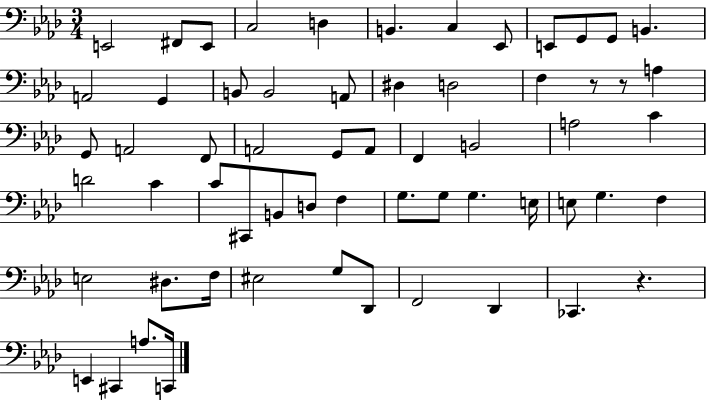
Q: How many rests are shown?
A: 3